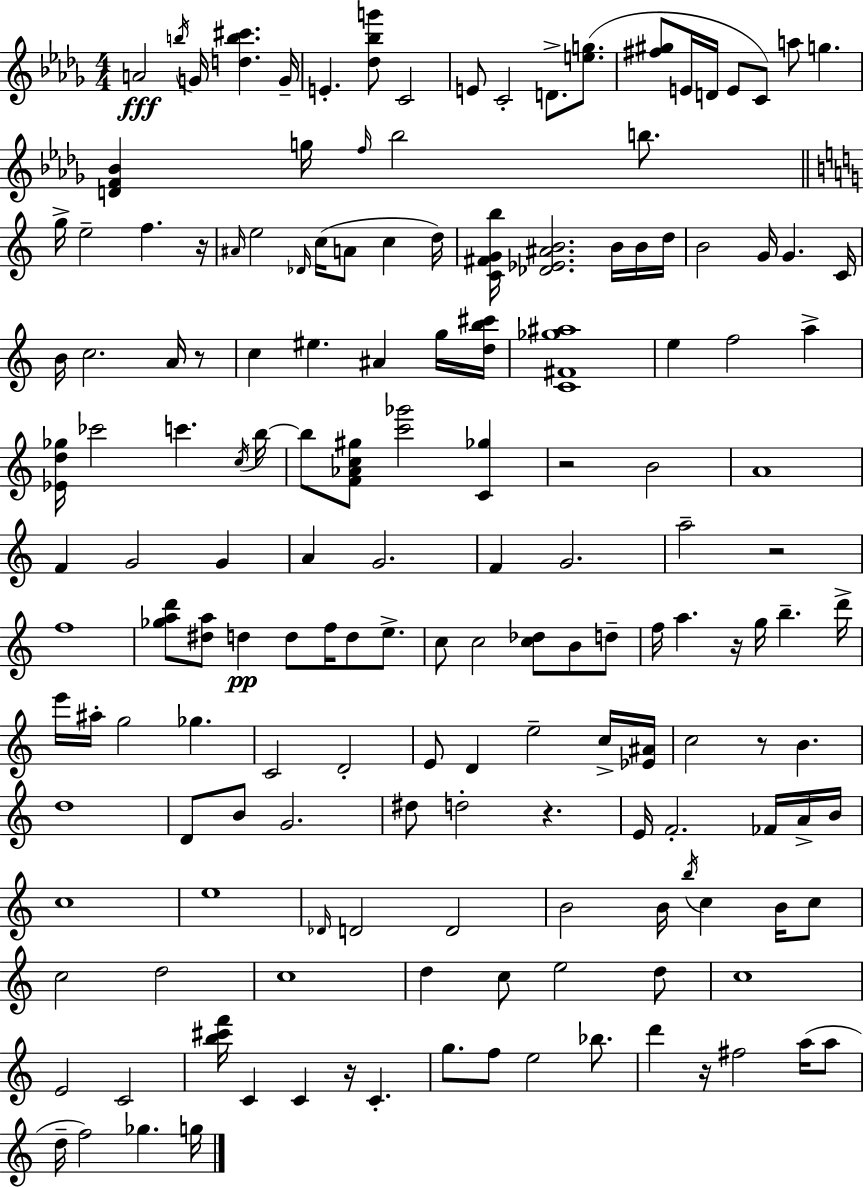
A4/h {B5/s} G4/s [D5,B5,C#6]/q. G4/s E4/q. [Db5,Bb5,G6]/e C4/h E4/e C4/h D4/e. [E5,G5]/e. [F#5,G#5]/e E4/s D4/s E4/e C4/e A5/e G5/q. [D4,F4,Bb4]/q G5/s {F5/s} Bb5/h B5/e. G5/s E5/h F5/q. R/s {A#4/s} E5/h {Db4/s} C5/s A4/e C5/q D5/s [C4,F#4,G4,B5]/s [Db4,Eb4,A#4,B4]/h. B4/s B4/s D5/s B4/h G4/s G4/q. C4/s B4/s C5/h. A4/s R/e C5/q E#5/q. A#4/q G5/s [D5,B5,C#6]/s [C4,F#4,Gb5,A#5]/w E5/q F5/h A5/q [Eb4,D5,Gb5]/s Cb6/h C6/q. {C5/s} B5/s B5/e [F4,Ab4,C5,G#5]/e [C6,Gb6]/h [C4,Gb5]/q R/h B4/h A4/w F4/q G4/h G4/q A4/q G4/h. F4/q G4/h. A5/h R/h F5/w [Gb5,A5,D6]/e [D#5,A5]/e D5/q D5/e F5/s D5/e E5/e. C5/e C5/h [C5,Db5]/e B4/e D5/e F5/s A5/q. R/s G5/s B5/q. D6/s E6/s A#5/s G5/h Gb5/q. C4/h D4/h E4/e D4/q E5/h C5/s [Eb4,A#4]/s C5/h R/e B4/q. D5/w D4/e B4/e G4/h. D#5/e D5/h R/q. E4/s F4/h. Fb4/s A4/s B4/s C5/w E5/w {Db4/s} D4/h D4/h B4/h B4/s {B5/s} C5/q B4/s C5/e C5/h D5/h C5/w D5/q C5/e E5/h D5/e C5/w E4/h C4/h [B5,C#6,F6]/s C4/q C4/q R/s C4/q. G5/e. F5/e E5/h Bb5/e. D6/q R/s F#5/h A5/s A5/e D5/s F5/h Gb5/q. G5/s